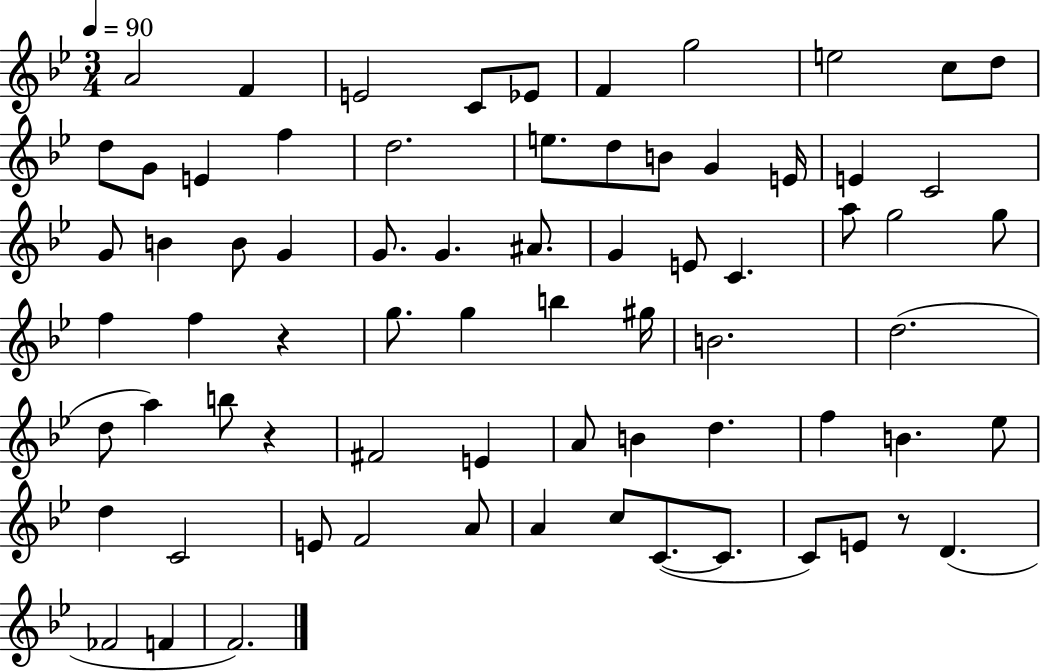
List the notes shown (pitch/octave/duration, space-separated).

A4/h F4/q E4/h C4/e Eb4/e F4/q G5/h E5/h C5/e D5/e D5/e G4/e E4/q F5/q D5/h. E5/e. D5/e B4/e G4/q E4/s E4/q C4/h G4/e B4/q B4/e G4/q G4/e. G4/q. A#4/e. G4/q E4/e C4/q. A5/e G5/h G5/e F5/q F5/q R/q G5/e. G5/q B5/q G#5/s B4/h. D5/h. D5/e A5/q B5/e R/q F#4/h E4/q A4/e B4/q D5/q. F5/q B4/q. Eb5/e D5/q C4/h E4/e F4/h A4/e A4/q C5/e C4/e. C4/e. C4/e E4/e R/e D4/q. Fb4/h F4/q F4/h.